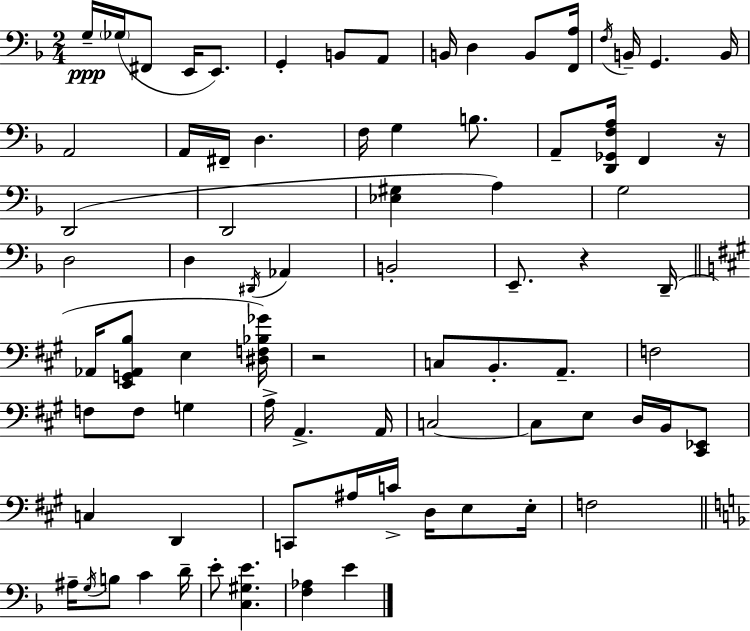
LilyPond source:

{
  \clef bass
  \numericTimeSignature
  \time 2/4
  \key d \minor
  g16--\ppp \parenthesize ges16( fis,8 e,16 e,8.) | g,4-. b,8 a,8 | b,16 d4 b,8 <f, a>16 | \acciaccatura { f16 } b,16-- g,4. b,16 | \break a,2 | a,16 fis,16-- d4. | f16 g4 b8. | a,8-- <d, ges, f a>16 f,4 r16 | \break d,2( | d,2 | <ees gis>4 a4) | g2 | \break d2 | d4 \acciaccatura { dis,16 } aes,4 | b,2-. | e,8.-- r4 d,16--( | \break \bar "||" \break \key a \major aes,16 <e, g, aes, b>8 e4 <dis f bes ges'>16) | r2 | c8 b,8.-. a,8.-- | f2 | \break f8 f8 g4 | a16-> a,4.-> a,16 | c2~ | c8 e8 d16 b,16 <cis, ees,>8 | \break c4 d,4 | c,8 ais16 c'16-> d16 e8 e16-. | f2 | \bar "||" \break \key f \major ais16-- \acciaccatura { g16 } b8 c'4 d'16-- | e'8-. <c gis e'>4. | <f aes>4 e'4 | \bar "|."
}